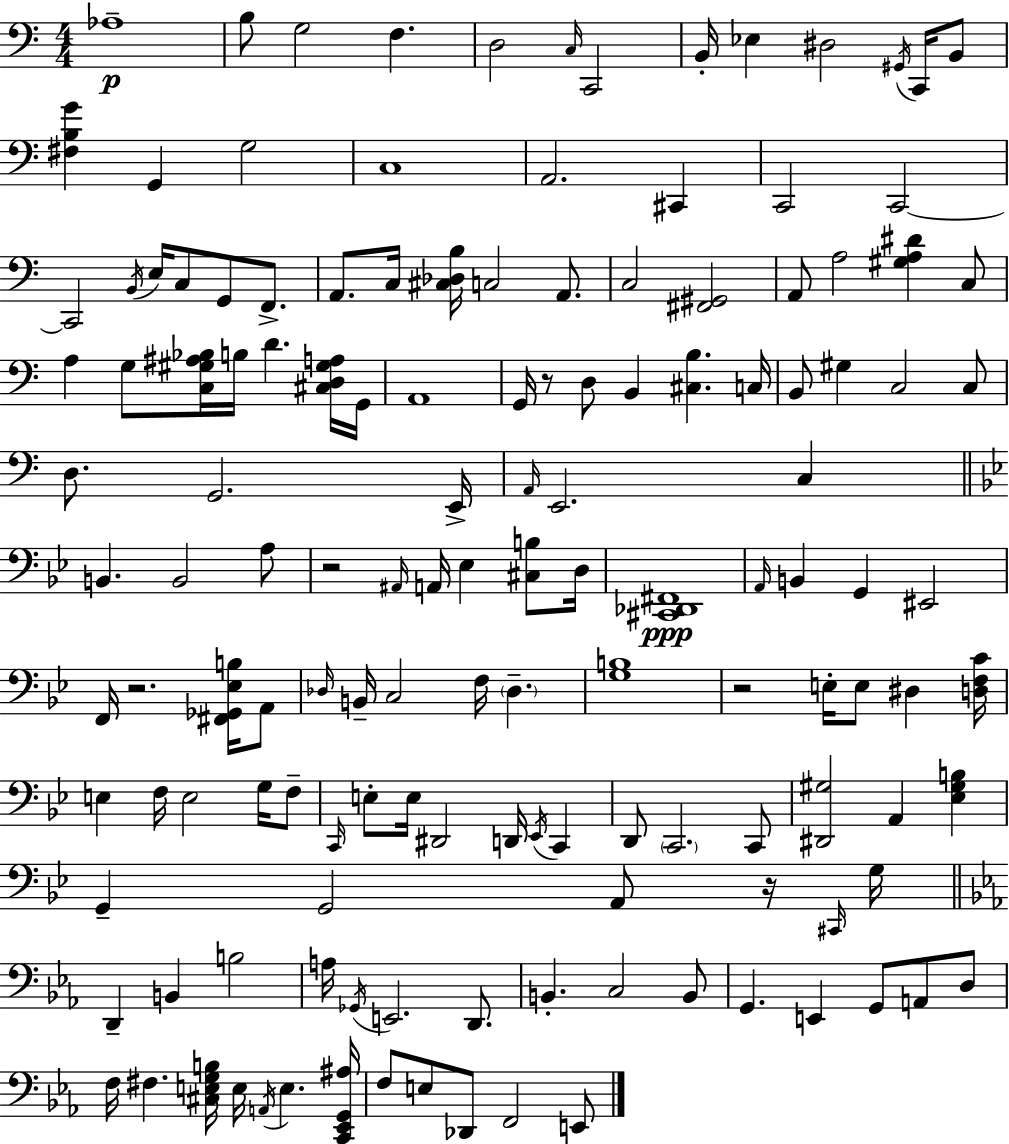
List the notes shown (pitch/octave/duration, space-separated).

Ab3/w B3/e G3/h F3/q. D3/h {C3/s} C2/h B2/s Eb3/q D#3/h {G#2/s} C2/s B2/e [F#3,B3,G4]/q G2/q G3/h C3/w A2/h. C#2/q C2/h C2/h C2/h {B2/s} E3/s C3/e G2/e F2/e. A2/e. C3/s [C#3,Db3,B3]/s C3/h A2/e. C3/h [F#2,G#2]/h A2/e A3/h [G#3,A3,D#4]/q C3/e A3/q G3/e [C3,G#3,A#3,Bb3]/s B3/s D4/q. [C#3,D3,G#3,A3]/s G2/s A2/w G2/s R/e D3/e B2/q [C#3,B3]/q. C3/s B2/e G#3/q C3/h C3/e D3/e. G2/h. E2/s {A2/s} E2/h. C3/q B2/q. B2/h A3/e R/h {A#2/s} A2/s Eb3/q [C#3,B3]/e D3/s [C#2,Db2,F#2]/w {A2/s} B2/q G2/q E#2/h F2/s R/h. [F#2,Gb2,Eb3,B3]/s A2/e {Db3/s} B2/s C3/h F3/s Db3/q. [G3,B3]/w R/h E3/s E3/e D#3/q [D3,F3,C4]/s E3/q F3/s E3/h G3/s F3/e {C2/s} E3/e E3/s D#2/h D2/s {Eb2/s} C2/q D2/e C2/h. C2/e [D#2,G#3]/h A2/q [Eb3,G#3,B3]/q G2/q G2/h A2/e R/s {C#2/s} G3/s D2/q B2/q B3/h A3/s {Gb2/s} E2/h. D2/e. B2/q. C3/h B2/e G2/q. E2/q G2/e A2/e D3/e F3/s F#3/q. [C#3,E3,G3,B3]/s E3/s {A2/s} E3/q. [C2,Eb2,G2,A#3]/s F3/e E3/e Db2/e F2/h E2/e